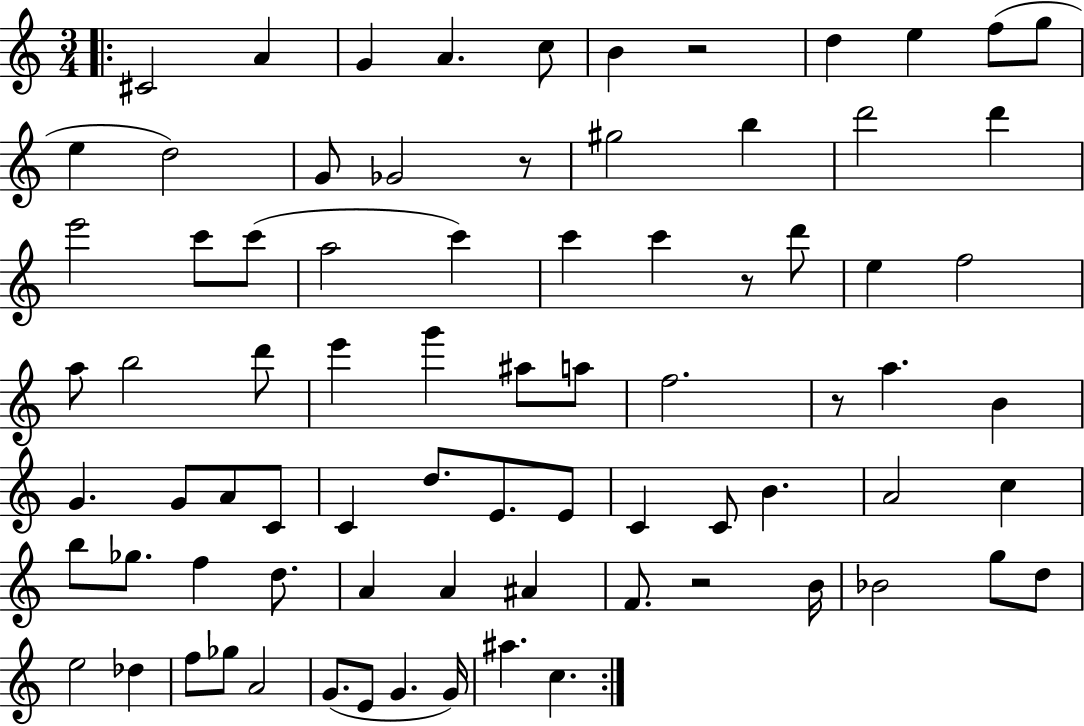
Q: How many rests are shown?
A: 5